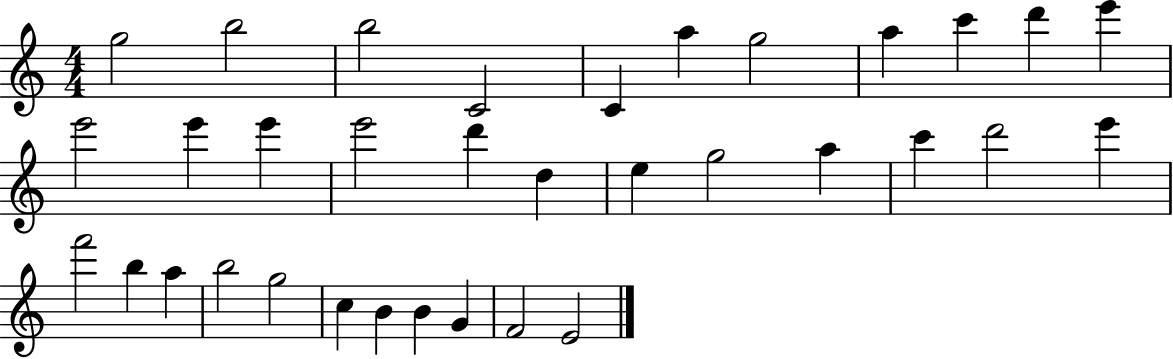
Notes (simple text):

G5/h B5/h B5/h C4/h C4/q A5/q G5/h A5/q C6/q D6/q E6/q E6/h E6/q E6/q E6/h D6/q D5/q E5/q G5/h A5/q C6/q D6/h E6/q F6/h B5/q A5/q B5/h G5/h C5/q B4/q B4/q G4/q F4/h E4/h